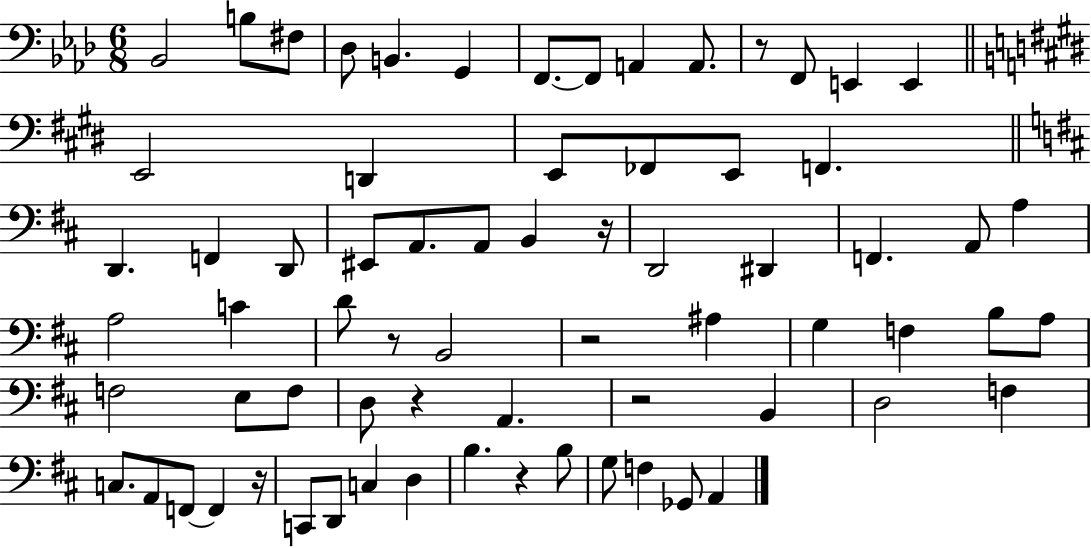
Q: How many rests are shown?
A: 8